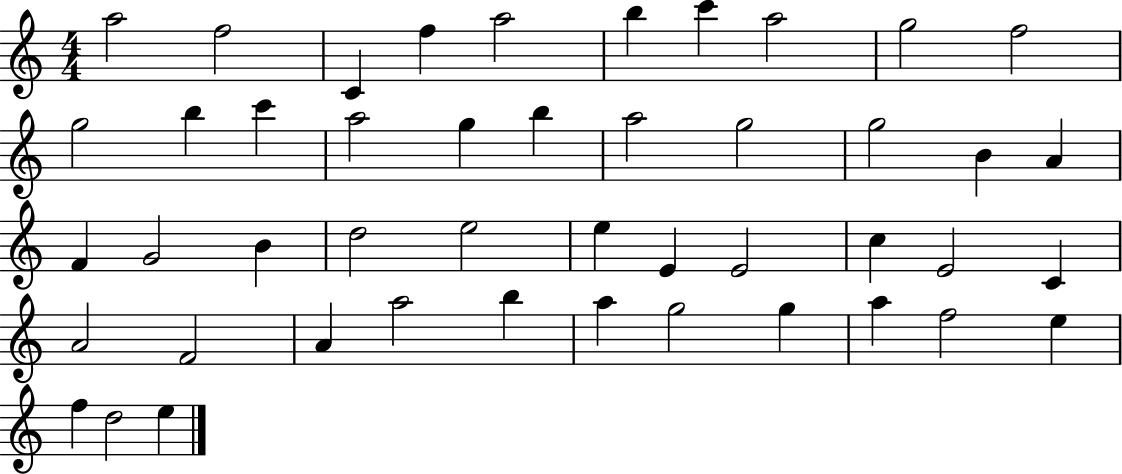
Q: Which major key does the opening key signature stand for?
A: C major